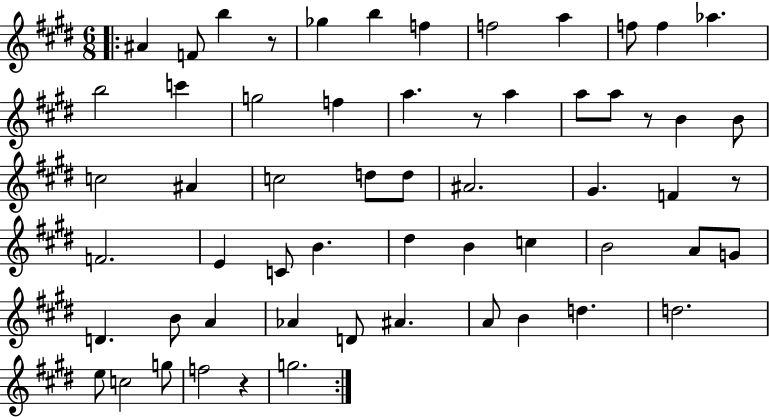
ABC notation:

X:1
T:
M:6/8
L:1/8
K:E
|: ^A2 =F b2 z | _g2 b2 =f2 | =f4 a2 | =f =f2 _a3 |
b4 =c'2 | =g4 =f2 | a3 z a2 | a a z B2 B |
=c4 ^A2 | =c4 =d =d | ^A6 | G3 =F2 z |
=F6 | E2 =C B3 | d2 B2 =c2 | B4 A =G |
=D3 B A2 | _A2 =D ^A3 | A B2 =d3 | =d6 |
e =c4 =g | =f4 z2 | =g6 :|